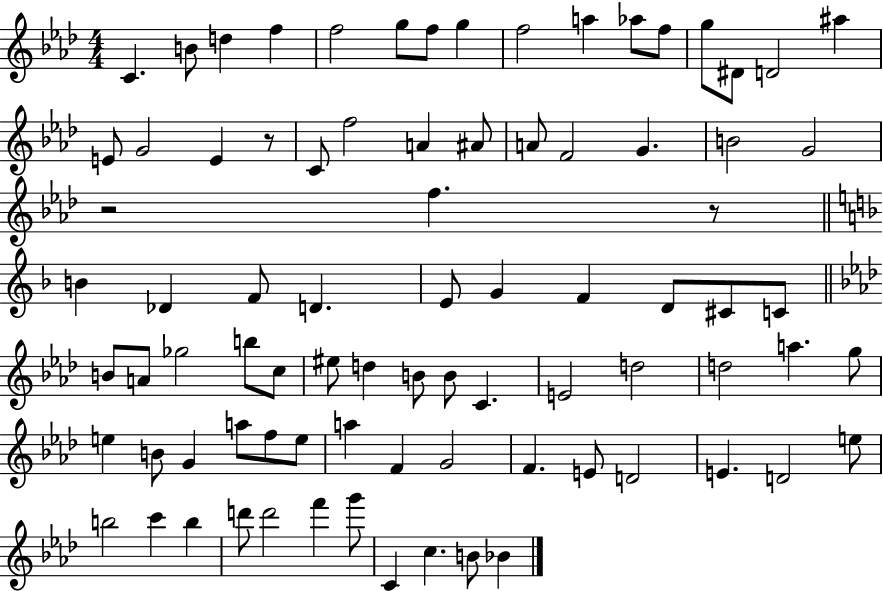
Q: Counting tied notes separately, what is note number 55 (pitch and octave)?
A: E5